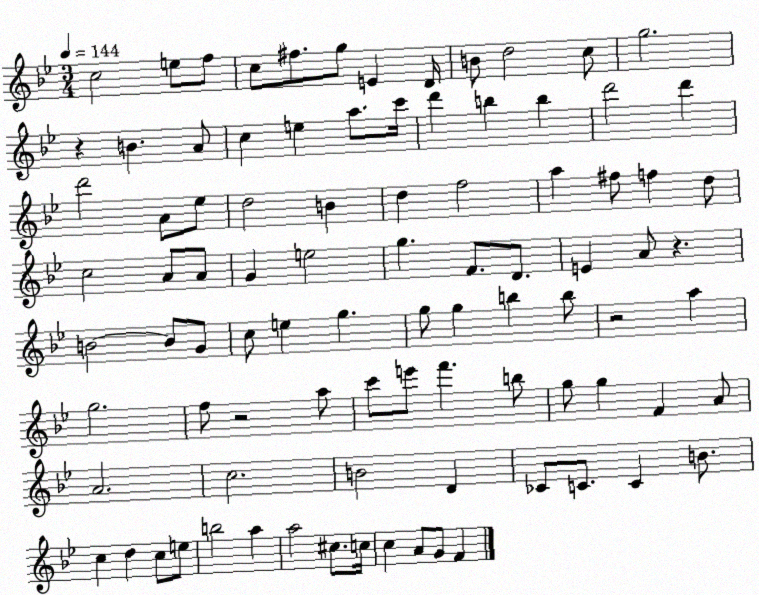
X:1
T:
M:3/4
L:1/8
Q:1/4=144
K:Bb
c4 =e f | c ^f3/2 g =E2 D/2 | =B d4 c | g6 |
z2 =B3 A | c2 =e2 a3/2 c'/2 | d'2 =b2 =b2 | d'4 d'2 |
d'4 A e | d4 =B2 | d2 f4 | a2 ^f =f2 d |
c4 A A | G2 =e4 | g3 F3/2 D3/2 | =E2 A z3 |
=B4- =B G | c =e2 g3 | g g2 =b2 =b | z4 a2 |
g6 | f z4 a | c' =e' f'3 =b | g g2 F2 A |
A6 | c6 | =B4 D2 | _C =C3/2 =C2 =B3/2 |
c2 d2 c =e | =b4 a2 | a4 ^c3/2 =c/2 | c2 A G F2 |]